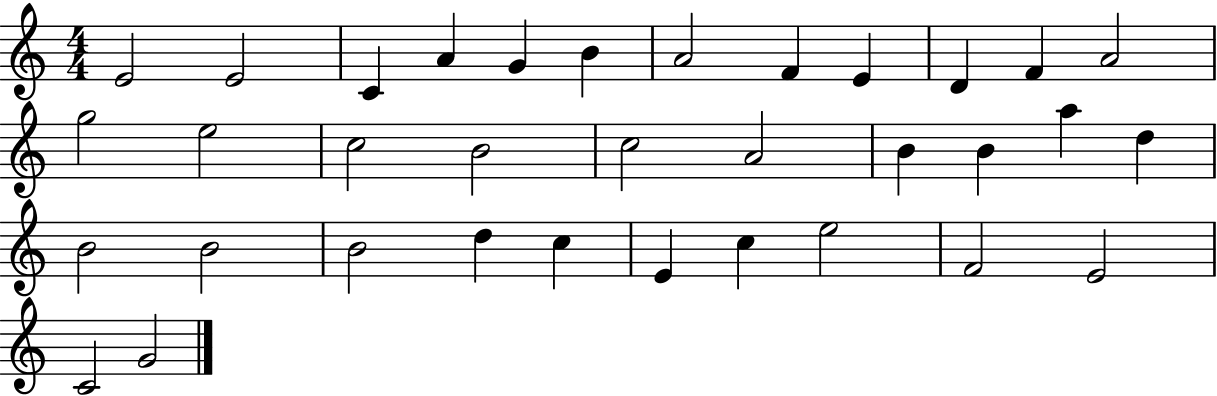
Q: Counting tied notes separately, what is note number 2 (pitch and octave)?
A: E4